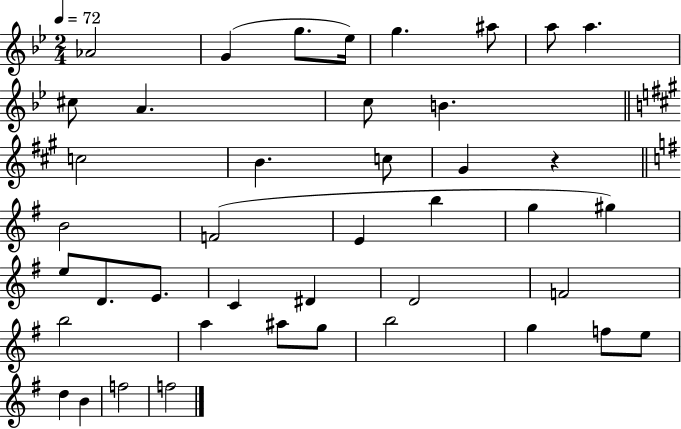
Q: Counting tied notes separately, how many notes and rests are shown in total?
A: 42